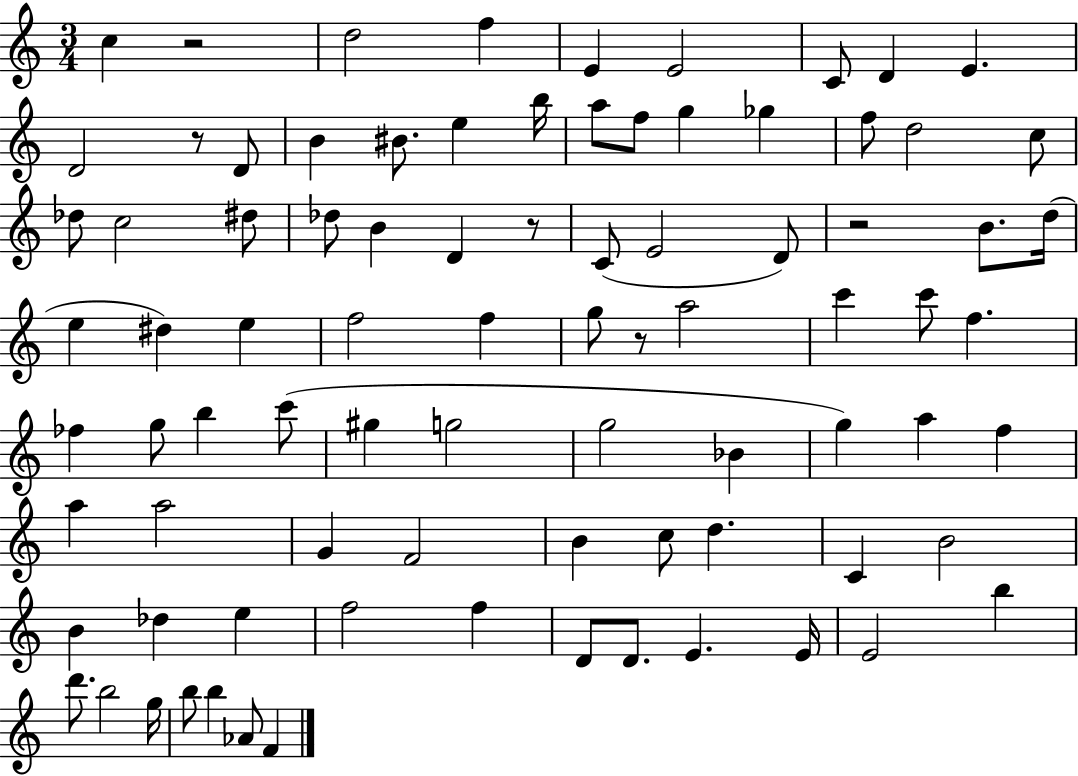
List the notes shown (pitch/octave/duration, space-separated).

C5/q R/h D5/h F5/q E4/q E4/h C4/e D4/q E4/q. D4/h R/e D4/e B4/q B#4/e. E5/q B5/s A5/e F5/e G5/q Gb5/q F5/e D5/h C5/e Db5/e C5/h D#5/e Db5/e B4/q D4/q R/e C4/e E4/h D4/e R/h B4/e. D5/s E5/q D#5/q E5/q F5/h F5/q G5/e R/e A5/h C6/q C6/e F5/q. Fb5/q G5/e B5/q C6/e G#5/q G5/h G5/h Bb4/q G5/q A5/q F5/q A5/q A5/h G4/q F4/h B4/q C5/e D5/q. C4/q B4/h B4/q Db5/q E5/q F5/h F5/q D4/e D4/e. E4/q. E4/s E4/h B5/q D6/e. B5/h G5/s B5/e B5/q Ab4/e F4/q